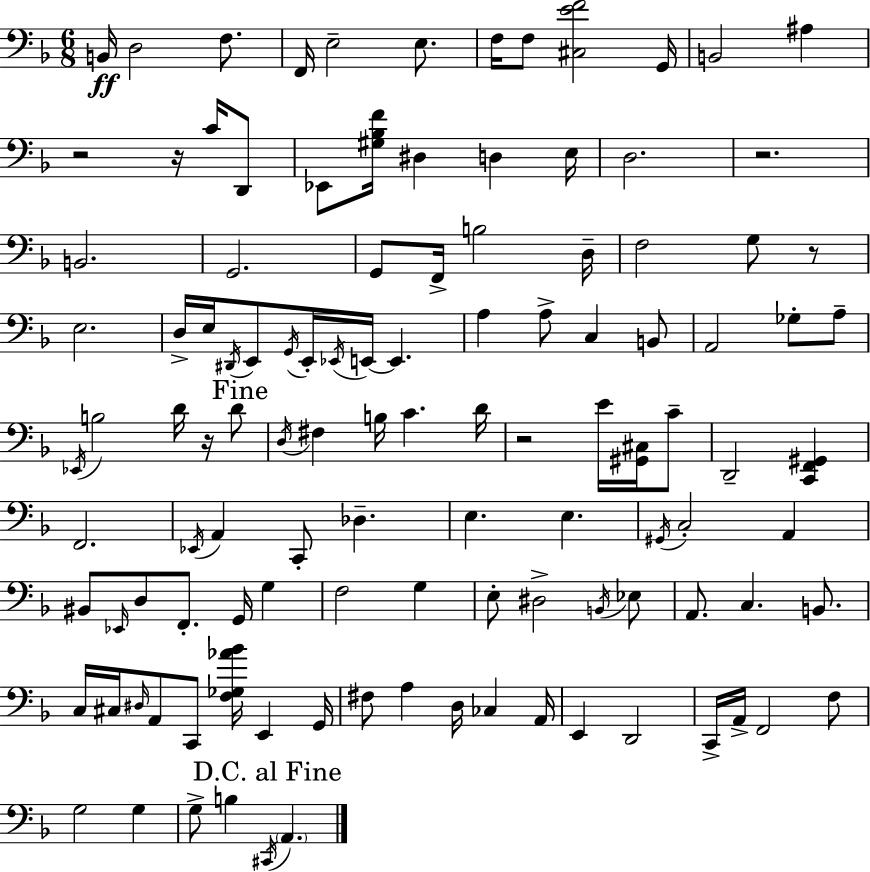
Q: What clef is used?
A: bass